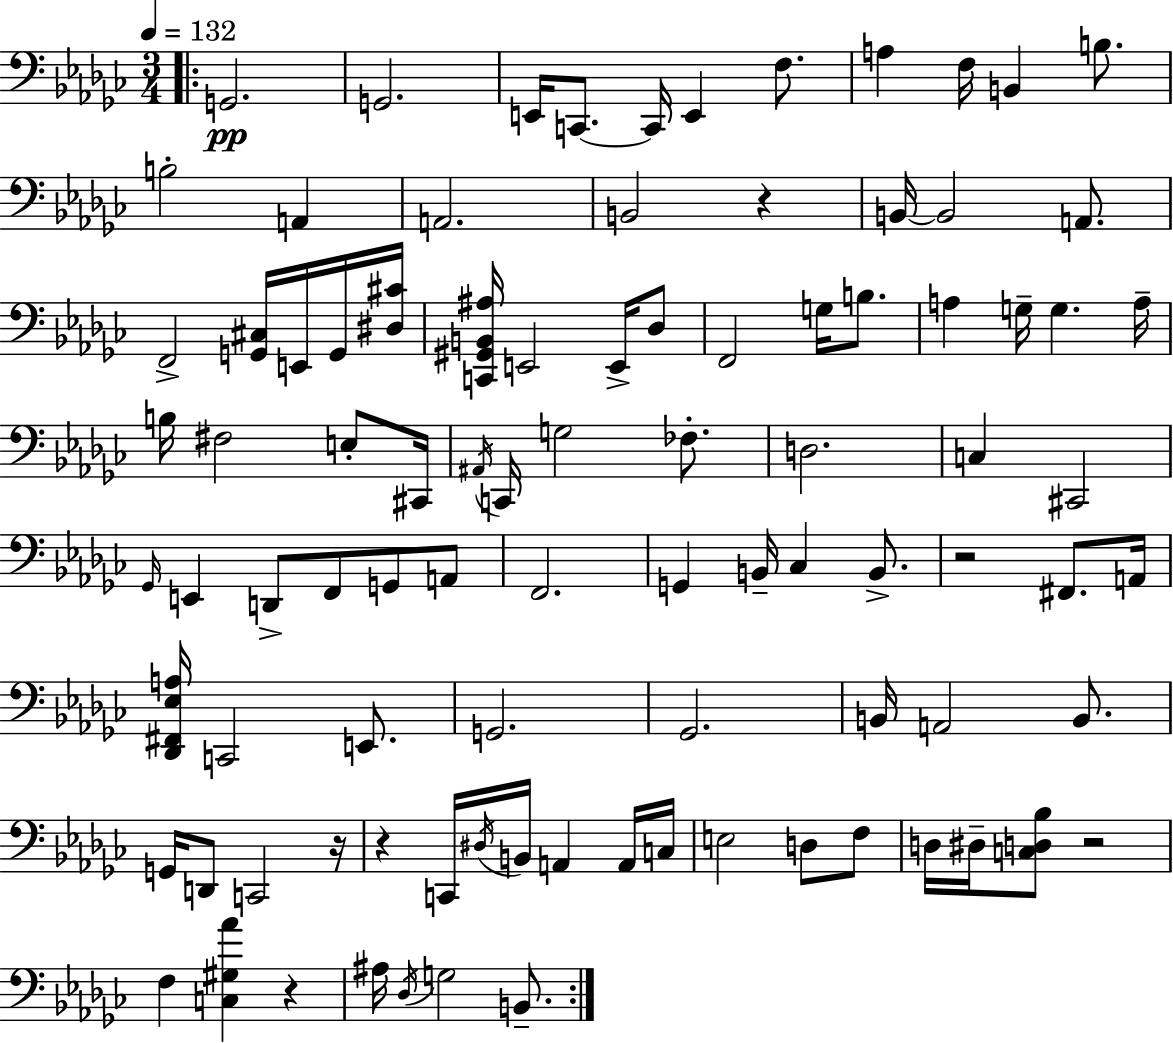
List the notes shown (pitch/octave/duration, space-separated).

G2/h. G2/h. E2/s C2/e. C2/s E2/q F3/e. A3/q F3/s B2/q B3/e. B3/h A2/q A2/h. B2/h R/q B2/s B2/h A2/e. F2/h [G2,C#3]/s E2/s G2/s [D#3,C#4]/s [C2,G#2,B2,A#3]/s E2/h E2/s Db3/e F2/h G3/s B3/e. A3/q G3/s G3/q. A3/s B3/s F#3/h E3/e C#2/s {A#2/s} C2/s G3/h Fb3/e. D3/h. C3/q C#2/h {Gb2/s} E2/q D2/e F2/e G2/e A2/e F2/h. G2/q B2/s Cb3/q B2/e. R/h F#2/e. A2/s [Db2,F#2,Eb3,A3]/s C2/h E2/e. G2/h. Gb2/h. B2/s A2/h B2/e. G2/s D2/e C2/h R/s R/q C2/s {D#3/s} B2/s A2/q A2/s C3/s E3/h D3/e F3/e D3/s D#3/s [C3,D3,Bb3]/e R/h F3/q [C3,G#3,Ab4]/q R/q A#3/s {Db3/s} G3/h B2/e.